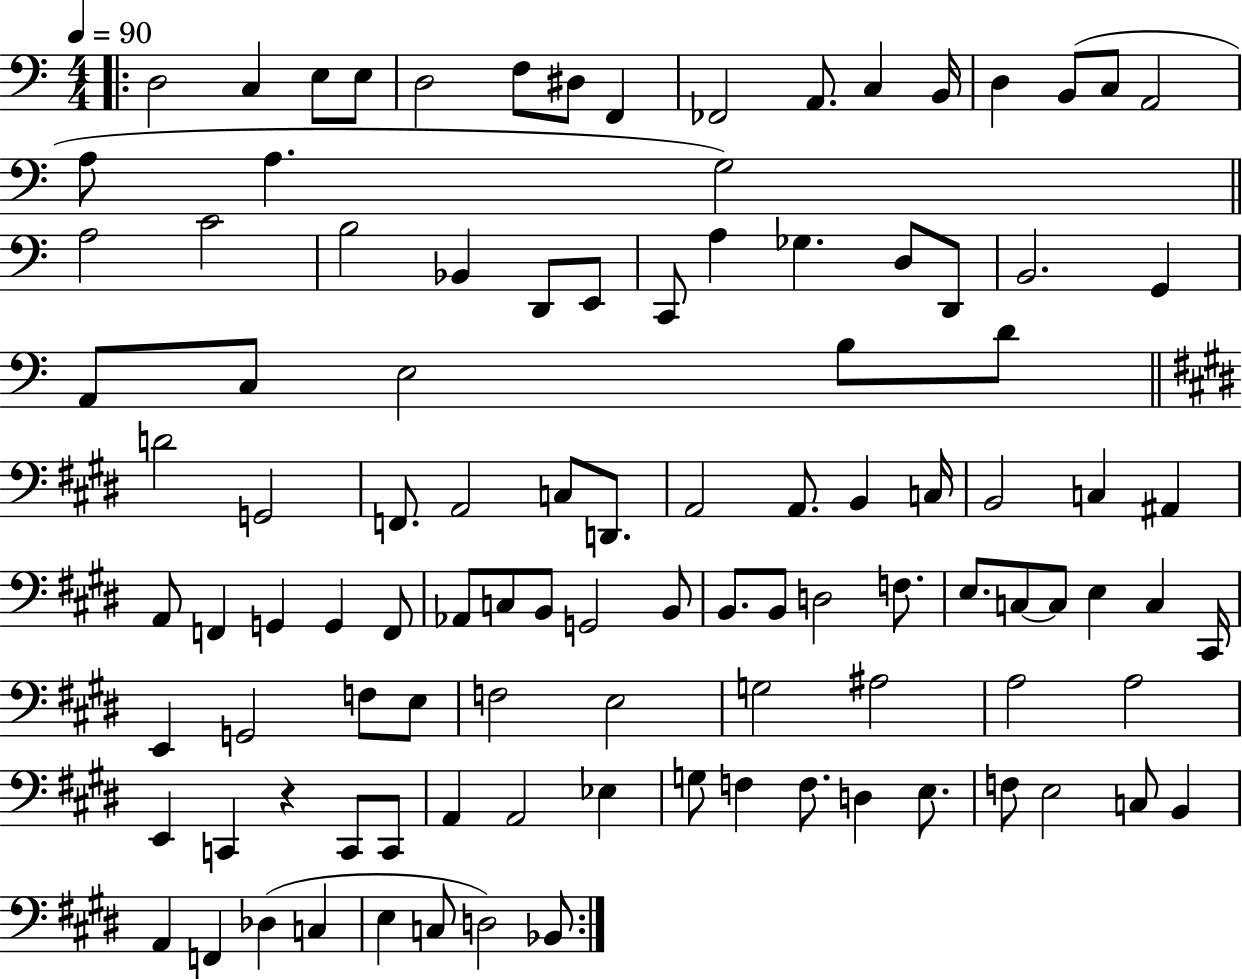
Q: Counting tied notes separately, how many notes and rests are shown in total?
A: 105